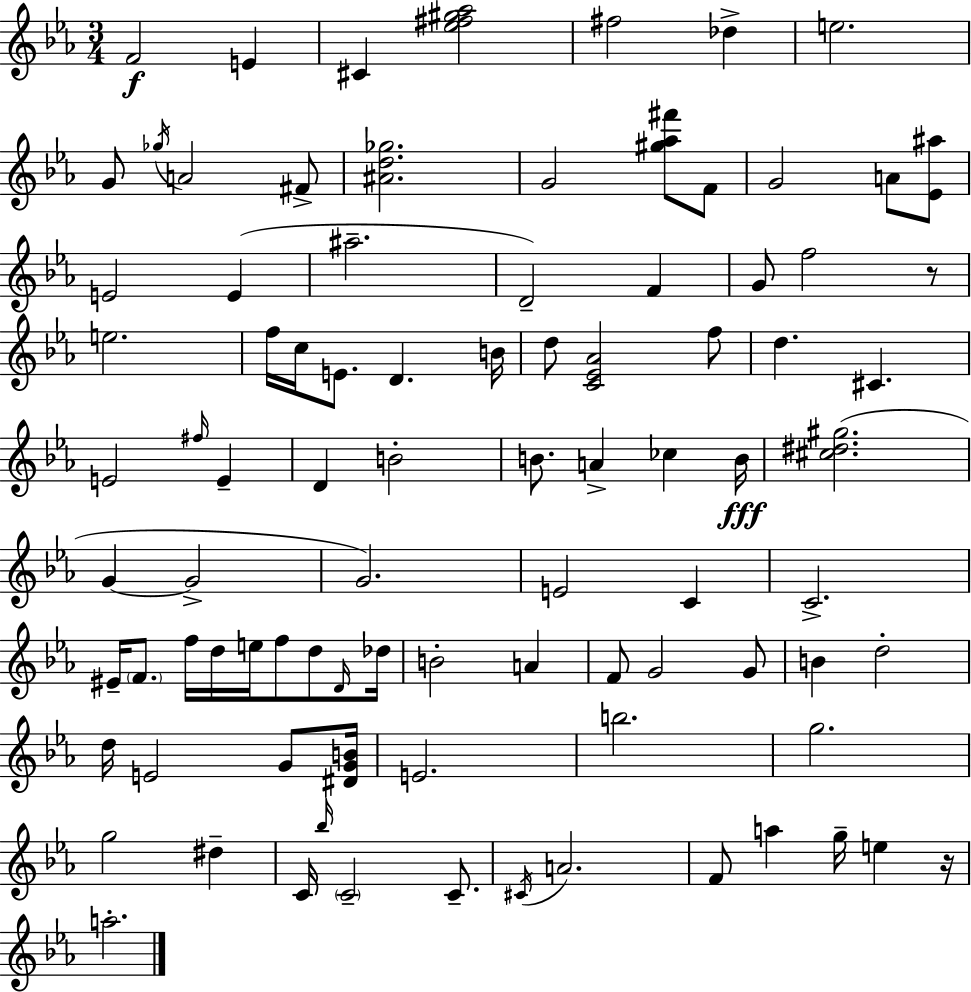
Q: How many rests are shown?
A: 2